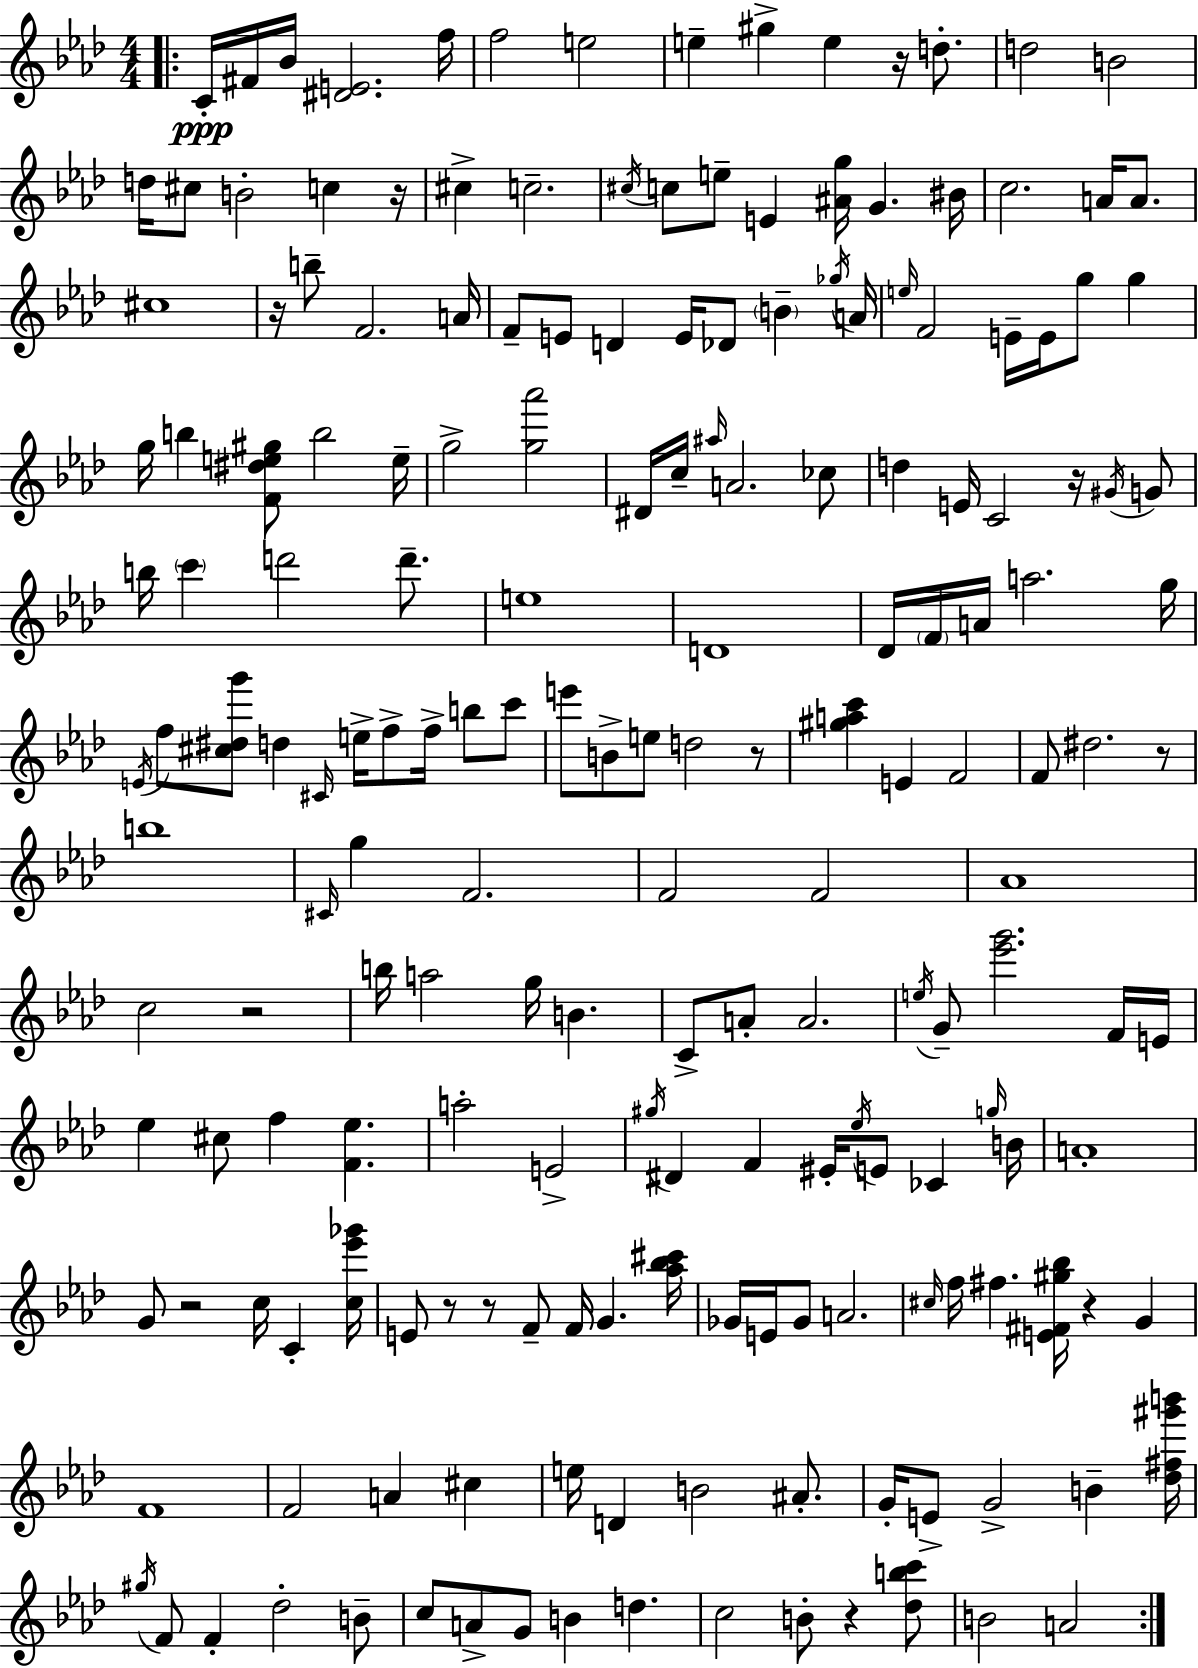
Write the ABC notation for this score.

X:1
T:
M:4/4
L:1/8
K:Fm
|: !ppp!.C/2 ^F/2 B/2 [^D=E]6 =f/2 | f4 =e4 | !tenuto!=e2 !accent!^g2 =e2 z/2 .=d3/2 | =d4 =B4 |
=d/2 ^c .=B4 =c2 z/2 | !accent!^c2 !tenuto!=c6 | {/^c/2} =c !tenuto!=e =E2 [^Ag]/2 G3 ^B/2 | c6 =A/2 =A3/2 |
^c8 | z/2 !tenuto!=b F6 =A/2 | !tenuto!F =E =D2 =E/2 _D !tenuto!=B2 {/_g/2} =A/2 | {=e/2} F4 !tenuto!=E/2 =E/2 g g2 |
g/2 =b2 [F^d=e^g] =b4 !tenuto!=e/2 | !accent!g4 [ga']4 | ^D/2 !tenuto!c/2 {^a/2} =A6 _c | =d2 =E/2 C4 z/2 {/^G/2} =G |
=b/2 c'2 =d'4 !tenuto!=d'3/2 | =e8 | =D8 | D/2 F/2 =A/2 =a6 g/2 |
{/=E/2} f [^c^dg'] =d2 {^C/2} !accent!=e/2 !accent!f !accent!f/2 =b =c' | =e' !accent!=B =e =d4 z | [^g=ac']2 =E2 F4 | F ^d6 z |
=b8 | {^C/2} g2 F6 | F4 F4 | A8 |
c4 z4 | =b/2 =a4 g/2 =B3 | !accent!C .=A =A6 | {/=e/2} !tenuto!G [_e'g']6 F/2 =E/2 |
e2 ^c f2 [Fe]3 | .=a4 !accent!=E4 | {/^g/2} ^D2 F2 .^E/2 {/_e/2} =E _C2 {=g/2} =B/2 | .=A8 |
G z4 c/2 .C2 [ce'_g']/2 | =E z z !tenuto!F F/2 G3 [ab^c']/2 | _G/2 =E/2 _G =A6 | {^c/2} f/2 ^f3 [=E^F^gb]/2 z2 =G2 |
F8 | F4 =A2 ^c2 | =e/2 =D2 =B4 .^A3/2 | .G/2 !accent!=E !accent!G4 !tenuto!=B2 [d^f^g'=b']/2 |
{/^g/2} F .F2 .d4 !tenuto!=B | c !accent!=A G =B2 =d3 | c4 .=B z2 [d=bc'] | =B4 =A4 :|